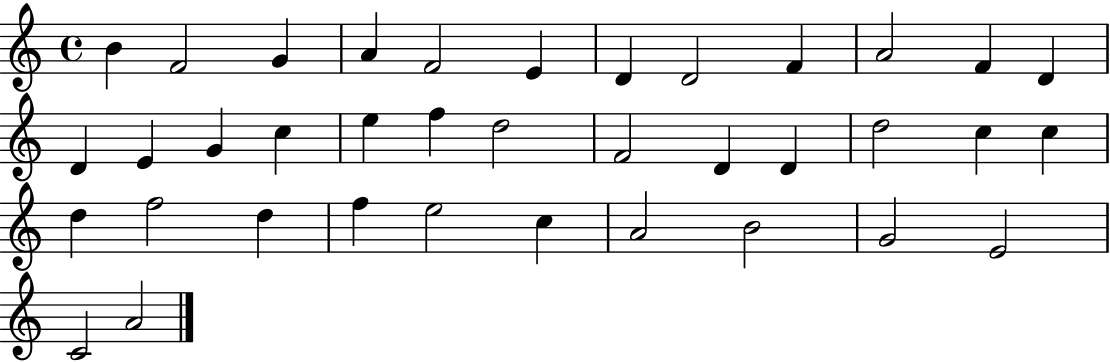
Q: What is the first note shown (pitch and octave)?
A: B4